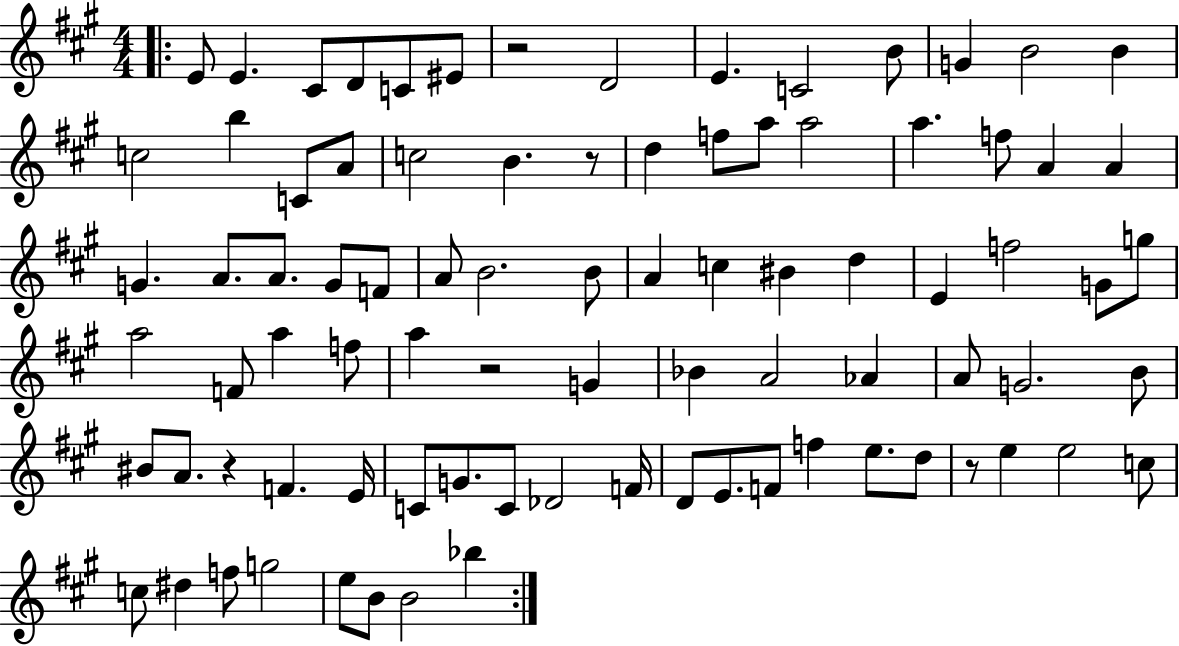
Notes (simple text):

E4/e E4/q. C#4/e D4/e C4/e E#4/e R/h D4/h E4/q. C4/h B4/e G4/q B4/h B4/q C5/h B5/q C4/e A4/e C5/h B4/q. R/e D5/q F5/e A5/e A5/h A5/q. F5/e A4/q A4/q G4/q. A4/e. A4/e. G4/e F4/e A4/e B4/h. B4/e A4/q C5/q B#4/q D5/q E4/q F5/h G4/e G5/e A5/h F4/e A5/q F5/e A5/q R/h G4/q Bb4/q A4/h Ab4/q A4/e G4/h. B4/e B#4/e A4/e. R/q F4/q. E4/s C4/e G4/e. C4/e Db4/h F4/s D4/e E4/e. F4/e F5/q E5/e. D5/e R/e E5/q E5/h C5/e C5/e D#5/q F5/e G5/h E5/e B4/e B4/h Bb5/q